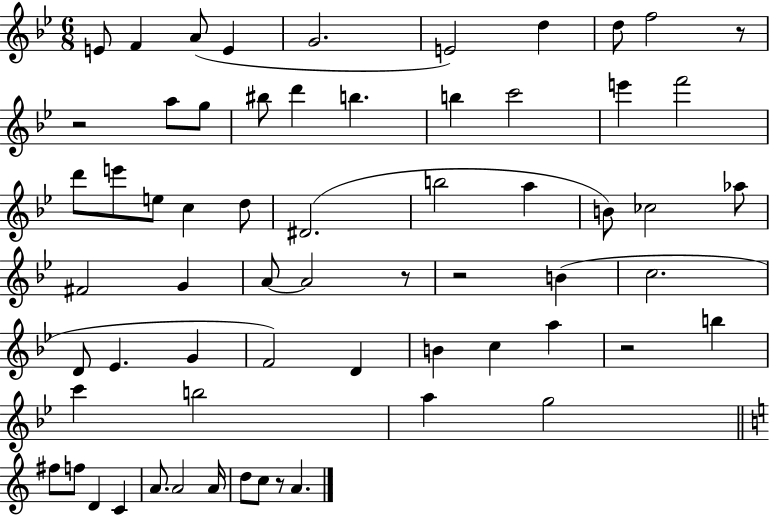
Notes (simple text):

E4/e F4/q A4/e E4/q G4/h. E4/h D5/q D5/e F5/h R/e R/h A5/e G5/e B#5/e D6/q B5/q. B5/q C6/h E6/q F6/h D6/e E6/e E5/e C5/q D5/e D#4/h. B5/h A5/q B4/e Cb5/h Ab5/e F#4/h G4/q A4/e A4/h R/e R/h B4/q C5/h. D4/e Eb4/q. G4/q F4/h D4/q B4/q C5/q A5/q R/h B5/q C6/q B5/h A5/q G5/h F#5/e F5/e D4/q C4/q A4/e. A4/h A4/s D5/e C5/e R/e A4/q.